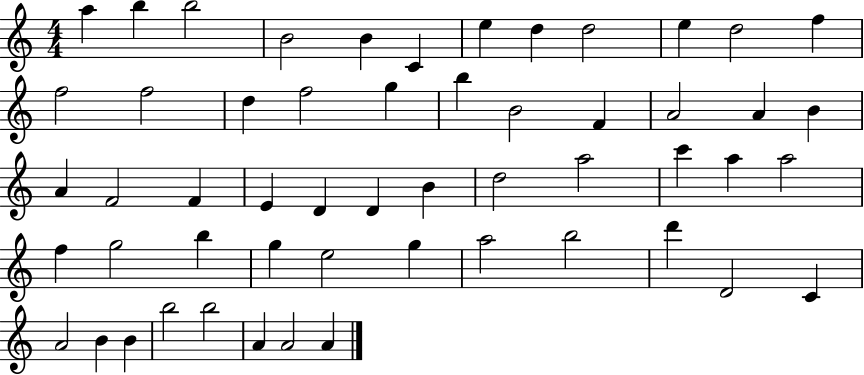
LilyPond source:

{
  \clef treble
  \numericTimeSignature
  \time 4/4
  \key c \major
  a''4 b''4 b''2 | b'2 b'4 c'4 | e''4 d''4 d''2 | e''4 d''2 f''4 | \break f''2 f''2 | d''4 f''2 g''4 | b''4 b'2 f'4 | a'2 a'4 b'4 | \break a'4 f'2 f'4 | e'4 d'4 d'4 b'4 | d''2 a''2 | c'''4 a''4 a''2 | \break f''4 g''2 b''4 | g''4 e''2 g''4 | a''2 b''2 | d'''4 d'2 c'4 | \break a'2 b'4 b'4 | b''2 b''2 | a'4 a'2 a'4 | \bar "|."
}